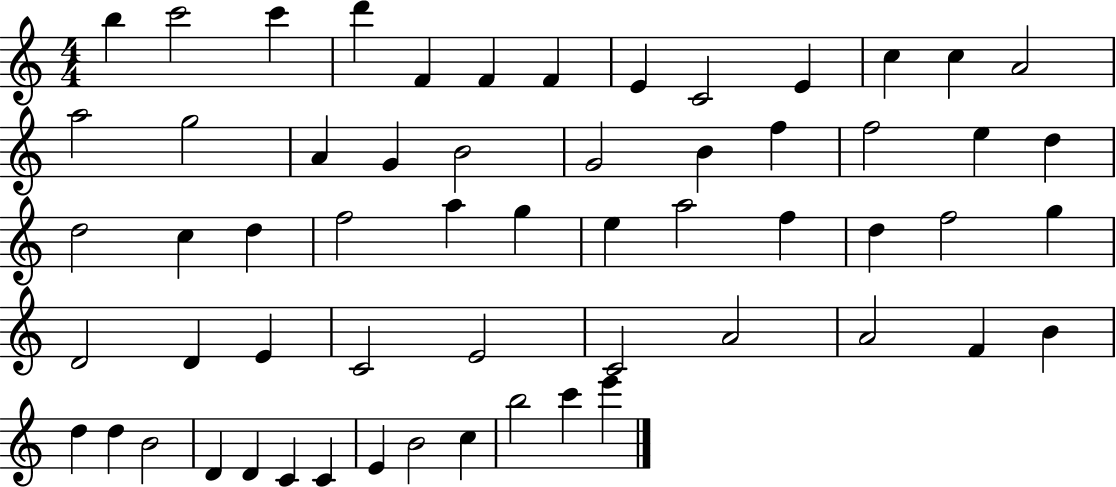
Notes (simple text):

B5/q C6/h C6/q D6/q F4/q F4/q F4/q E4/q C4/h E4/q C5/q C5/q A4/h A5/h G5/h A4/q G4/q B4/h G4/h B4/q F5/q F5/h E5/q D5/q D5/h C5/q D5/q F5/h A5/q G5/q E5/q A5/h F5/q D5/q F5/h G5/q D4/h D4/q E4/q C4/h E4/h C4/h A4/h A4/h F4/q B4/q D5/q D5/q B4/h D4/q D4/q C4/q C4/q E4/q B4/h C5/q B5/h C6/q E6/q